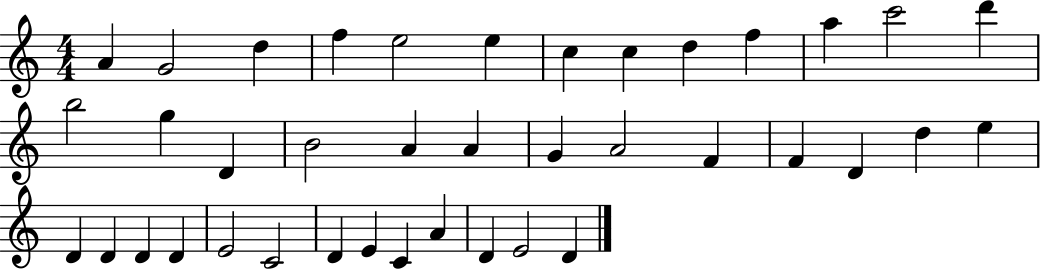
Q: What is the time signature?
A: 4/4